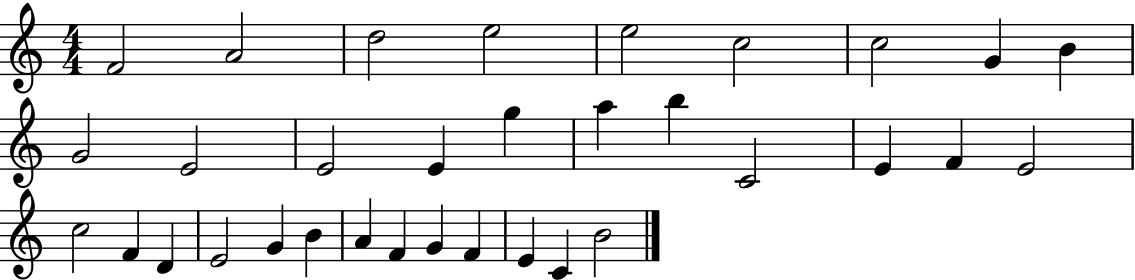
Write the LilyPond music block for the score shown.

{
  \clef treble
  \numericTimeSignature
  \time 4/4
  \key c \major
  f'2 a'2 | d''2 e''2 | e''2 c''2 | c''2 g'4 b'4 | \break g'2 e'2 | e'2 e'4 g''4 | a''4 b''4 c'2 | e'4 f'4 e'2 | \break c''2 f'4 d'4 | e'2 g'4 b'4 | a'4 f'4 g'4 f'4 | e'4 c'4 b'2 | \break \bar "|."
}